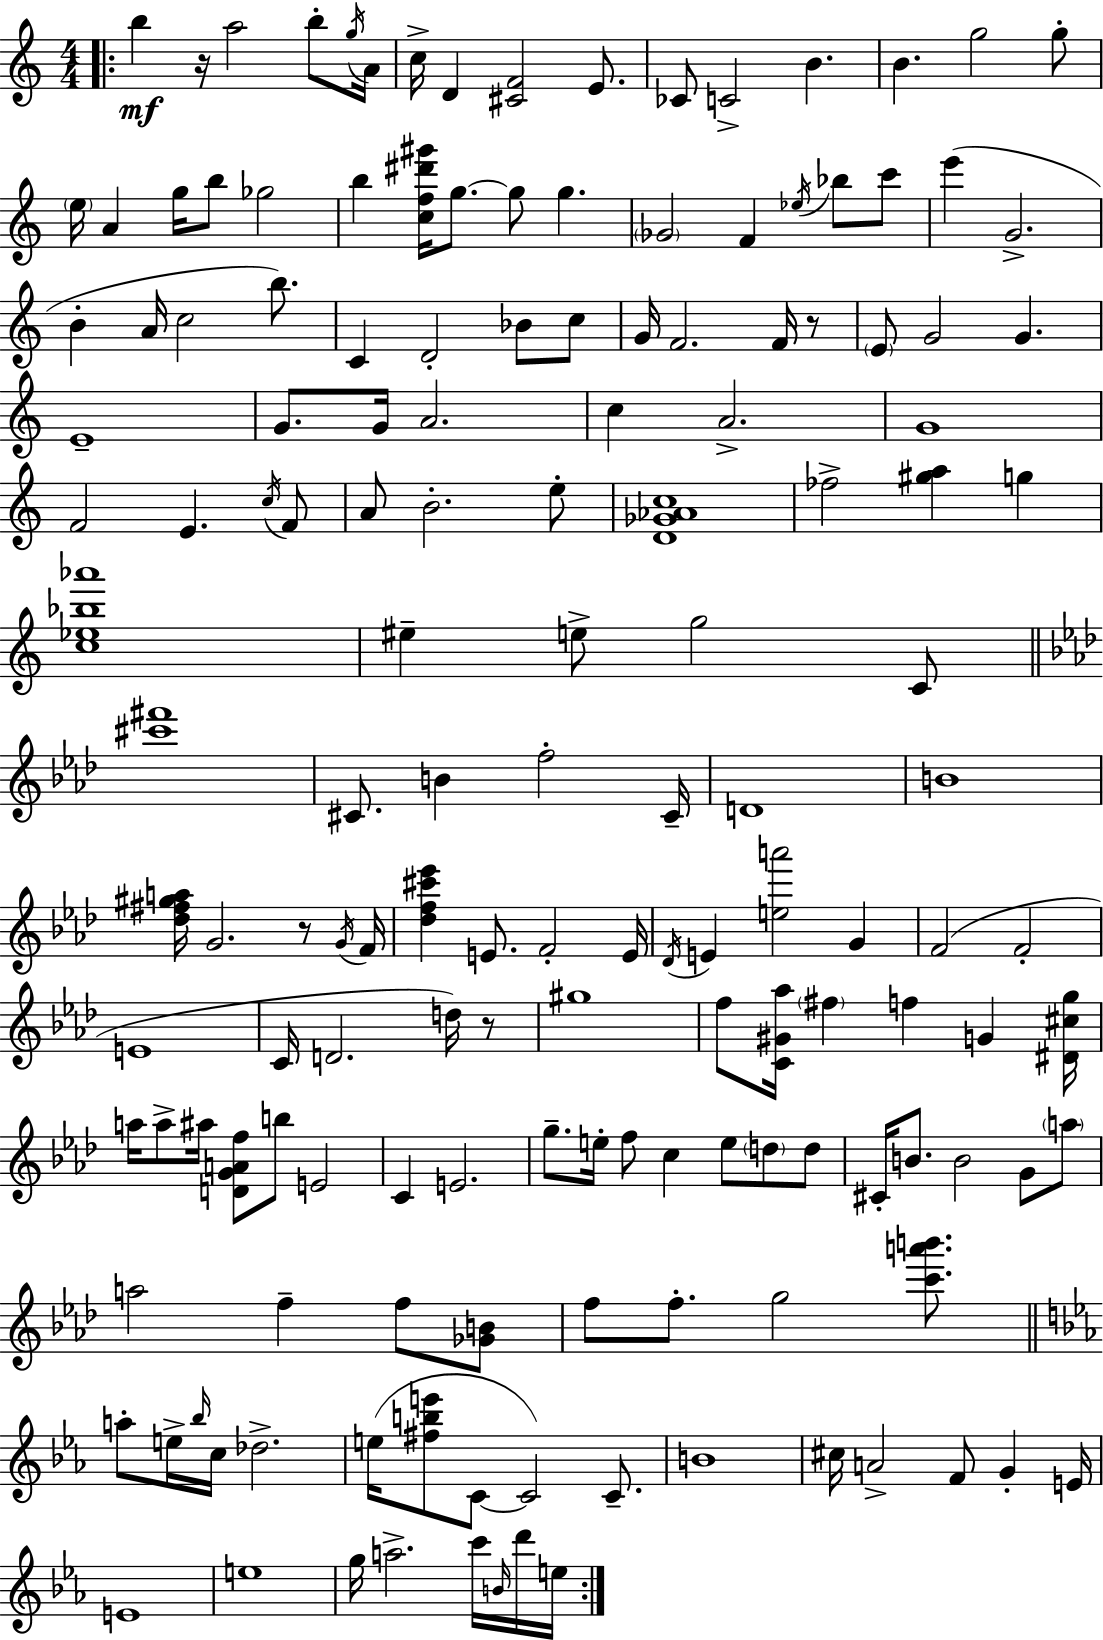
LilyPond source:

{
  \clef treble
  \numericTimeSignature
  \time 4/4
  \key a \minor
  \repeat volta 2 { \bar ".|:" b''4\mf r16 a''2 b''8-. \acciaccatura { g''16 } a'16 | c''16-> d'4 <cis' f'>2 e'8. | ces'8 c'2-> b'4. | b'4. g''2 g''8-. | \break \parenthesize e''16 a'4 g''16 b''8 ges''2 | b''4 <c'' f'' dis''' gis'''>16 g''8.~ g''8 g''4. | \parenthesize ges'2 f'4 \acciaccatura { ees''16 } bes''8 c'''8 | e'''4( g'2.-> | \break b'4-. a'16 c''2 b''8.) | c'4 d'2-. bes'8 c''8 | g'16 f'2. f'16 r8 | \parenthesize e'8 g'2 g'4. | \break e'1-- | g'8. g'16 a'2. | c''4 a'2.-> | g'1 | \break f'2 e'4. \acciaccatura { c''16 } f'8 | a'8 b'2.-. e''8-. | <d' ges' aes' c''>1 | fes''2-> <gis'' a''>4 g''4 | \break <c'' ees'' bes'' aes'''>1 | eis''4-- e''8-> g''2 c'8 | \bar "||" \break \key aes \major <cis''' fis'''>1 | cis'8. b'4 f''2-. cis'16-- | d'1 | b'1 | \break <des'' fis'' gis'' a''>16 g'2. r8 \acciaccatura { g'16 } f'16 | <des'' f'' cis''' ees'''>4 e'8. f'2-. e'16 | \acciaccatura { des'16 } e'4 <e'' a'''>2 g'4 | f'2( f'2-. | \break e'1 | c'16 d'2. d''16) r8 | gis''1 | f''8 <c' gis' aes''>16 \parenthesize fis''4 f''4 g'4 <dis' cis'' g''>16 | \break a''16 a''8-> ais''16 <d' g' a' f''>8 b''8 e'2 | c'4 e'2. | g''8.-- e''16-. f''8 c''4 e''8 \parenthesize d''8 d''8 | cis'16-. b'8. b'2 g'8 \parenthesize a''8 | \break a''2 f''4-- f''8 <ges' b'>8 | f''8 f''8.-. g''2 <c''' a''' b'''>8. | \bar "||" \break \key ees \major a''8-. e''16-> \grace { bes''16 } c''16 des''2.-> | e''16( <fis'' b'' e'''>8 c'8~ c'2) c'8.-- | b'1 | cis''16 a'2-> f'8 g'4-. e'16 | \break e'1 | e''1 | g''16 a''2.-> c'''16 \grace { b'16 } d'''16 e''16 | }
}